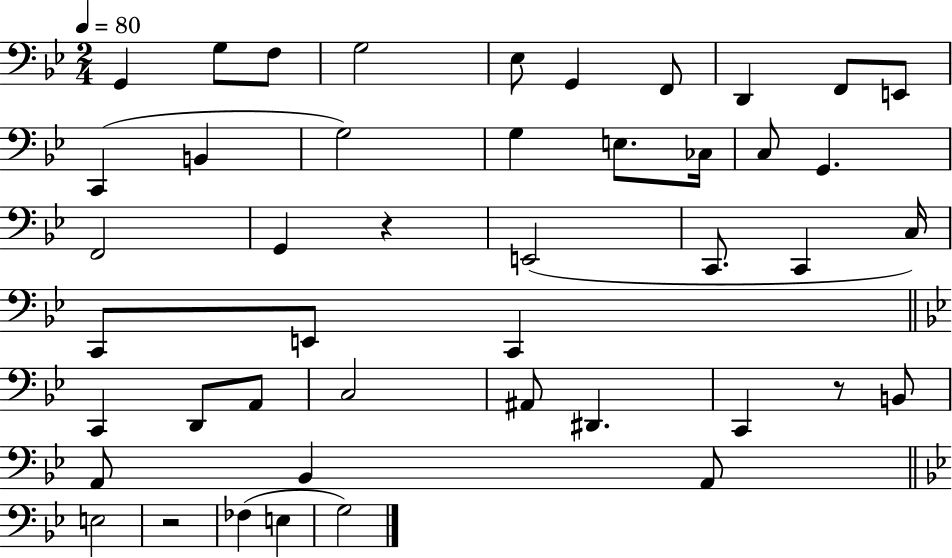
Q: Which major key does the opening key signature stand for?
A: Bb major